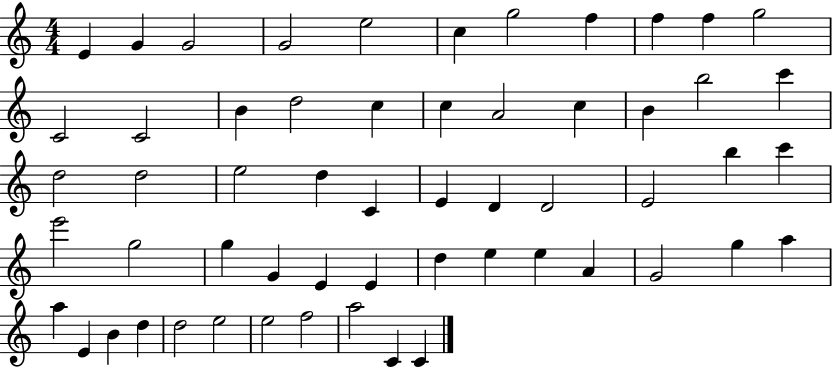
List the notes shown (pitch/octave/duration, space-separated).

E4/q G4/q G4/h G4/h E5/h C5/q G5/h F5/q F5/q F5/q G5/h C4/h C4/h B4/q D5/h C5/q C5/q A4/h C5/q B4/q B5/h C6/q D5/h D5/h E5/h D5/q C4/q E4/q D4/q D4/h E4/h B5/q C6/q E6/h G5/h G5/q G4/q E4/q E4/q D5/q E5/q E5/q A4/q G4/h G5/q A5/q A5/q E4/q B4/q D5/q D5/h E5/h E5/h F5/h A5/h C4/q C4/q